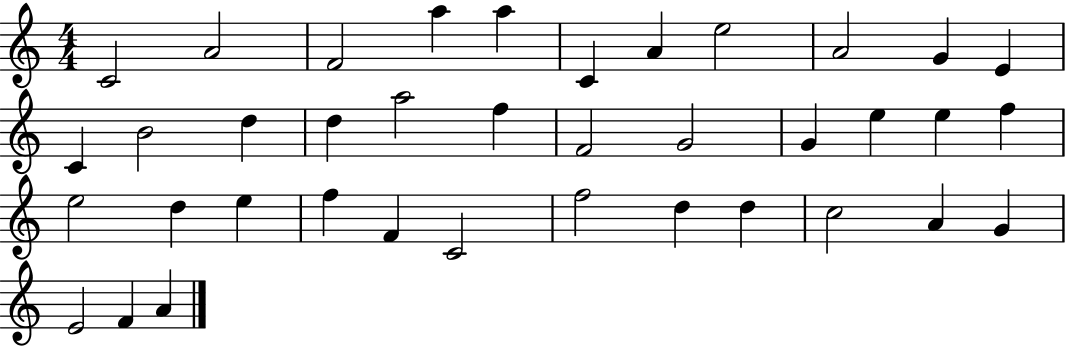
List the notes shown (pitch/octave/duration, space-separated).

C4/h A4/h F4/h A5/q A5/q C4/q A4/q E5/h A4/h G4/q E4/q C4/q B4/h D5/q D5/q A5/h F5/q F4/h G4/h G4/q E5/q E5/q F5/q E5/h D5/q E5/q F5/q F4/q C4/h F5/h D5/q D5/q C5/h A4/q G4/q E4/h F4/q A4/q